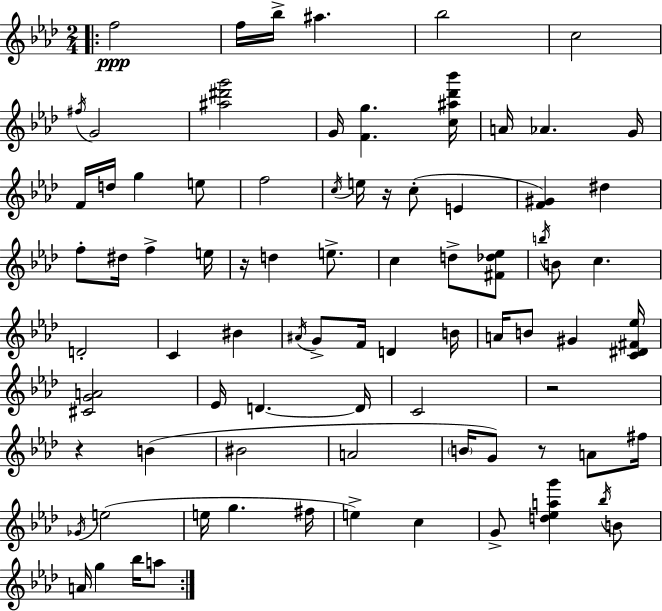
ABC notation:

X:1
T:
M:2/4
L:1/8
K:Fm
|: !ppp!f4 | f/2 !accent!b/2 ^a3 | b4 | c4 |
{/^f/2} G4 | [^a^d'g']4 | G/2 [Fg]3 [c^ad'b']/2 | =A/2 _A3 G/2 |
F/2 =d/2 g2 =e | f4 | {/c/2} =e/2 z/2 (.c =E2 | [F^G]2) ^d2 |
.f ^d/2 !accent!f2 =e/2 | z/2 =d2 !accent!=e3/2 | c2 !accent!=d [^F_de] | {/=b/2} =B c3 |
.=D4 | C2 ^B2 | {/^A/2} !accent!G F/2 =D2 =B/2 | =A/2 =B ^G2 [C^D^Fe]/2 |
[^CG=A]4 | E/2 =D3- =D/2 | C4 | z4 |
z2 (=B2 | ^B4 | =A4 | =B/2 G) z =A ^f/2 |
{/_G/2} (=e4 | =e/2 g3 ^f/2 | !accent!=e2) c2 | !accent!G [=de=ag']2 {/b/2} =B |
=A/2 g2 b/2 =a :|